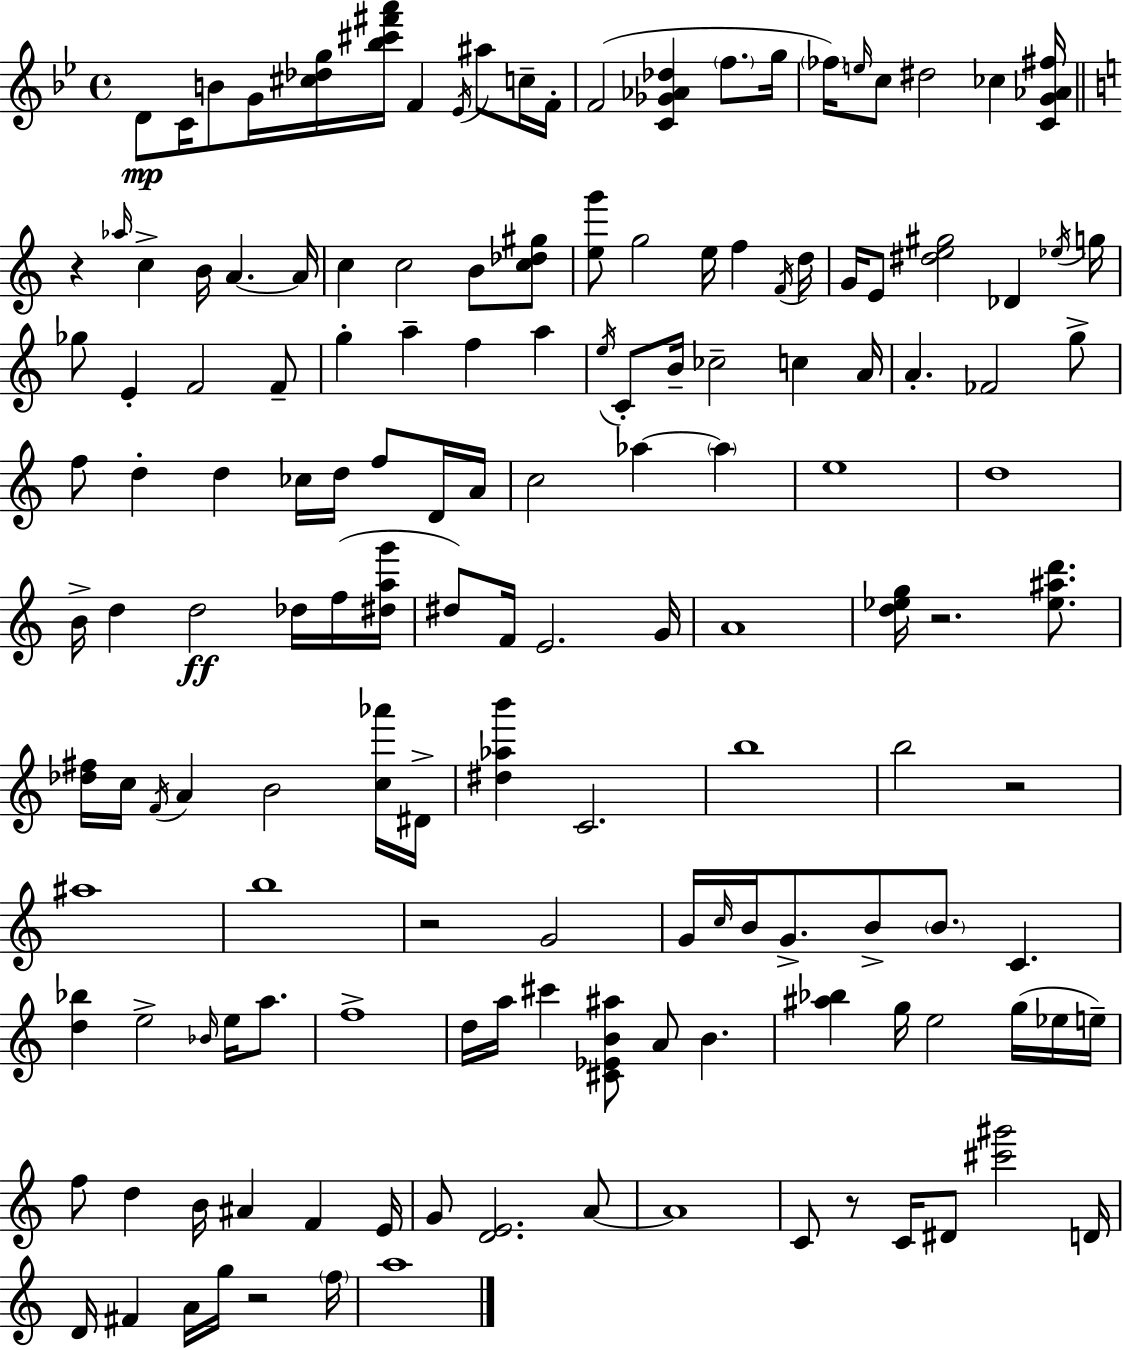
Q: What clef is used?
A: treble